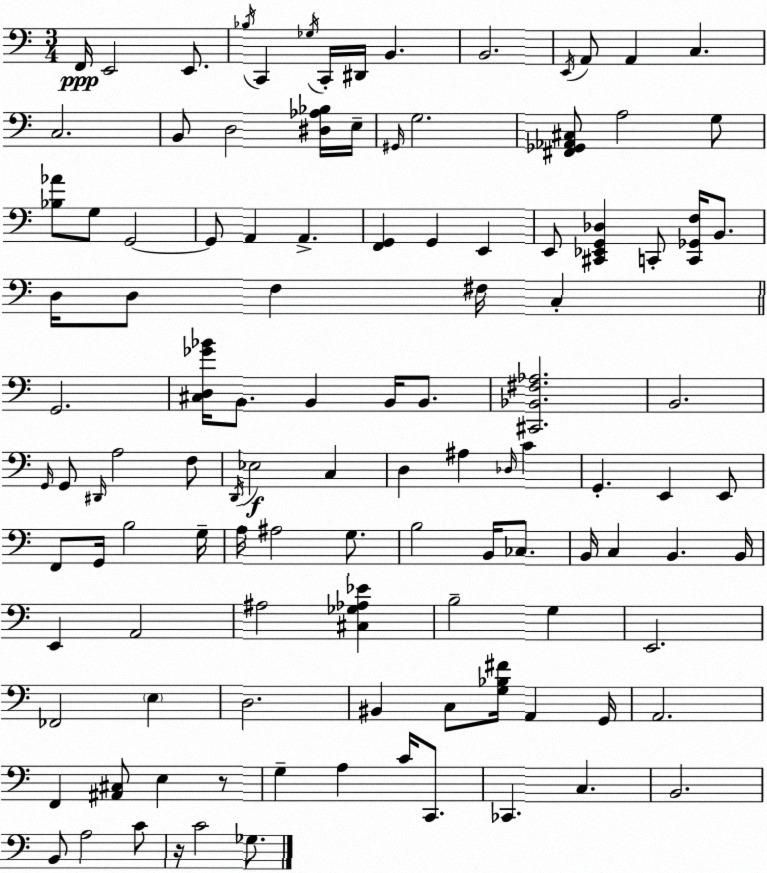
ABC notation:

X:1
T:
M:3/4
L:1/8
K:Am clef=bass
!ppp!F,,/2 E,,4 E,,3/2 | {/_B,/2} C,,2 {/_G,/2} .C,,/2 ^D,,/2 =B,,3 | B,,6 | {/E,,/2} A,, A,,2 C,3 |
C,6 | B,, D,4 [^D,_A,_B,]/2 !tenuto!E,/2 | {^G,,/2} =G,6 | [^F,,_G,,_A,,^C,] =A,4 =G, |
[_B,_A] G, G,,4- | G,, A,,2 !accent!A,,3 | [F,,G,,]2 G,,2 E,,2 | E,, [^C,,_E,,G,,_D,]2 .=C,, [=C,,_G,,F,]/2 B,,3/2 |
D,/2 D, F,2 ^F,/2 .C,2 ||
K:C clef=bass
G,,6 | [^C,D,_G_B]/2 =B,,3/2 =B,,2 =B,,/2 =B,,3/2 | [^C,,_B,,^F,_A,]6 | B,,6 |
{G,,/2} G,, {^D,,/2} A,4 F, | {/D,,/2} !f!_E,4 C,2 | D,2 ^A,2 {_D,/2} C2 | .G,,3 E,,2 E,, |
F,, G,,/2 B,4 !tenuto!G,/2 | A,/2 ^A,4 G,3/2 | B,4 B,,/2 _C,3/2 | B,,/2 C,2 B,,3 B,,/2 |
E,,2 A,,4 | ^A,4 [^C,_G,_A,_E]2 | !tenuto!B,4 G,2 | E,,6 |
_F,,4 E,2 | D,6 | ^B,,2 C, [G,_B,^F]/2 A,,2 G,,/2 | A,,6 |
F,,2 [^A,,^C,] E,2 z | !tenuto!G,2 A,2 C/2 C,,3/2 | _C,,3 =C,3 | B,,6 |
B,, A,4 C | z/2 C4 _G,3/2 |]